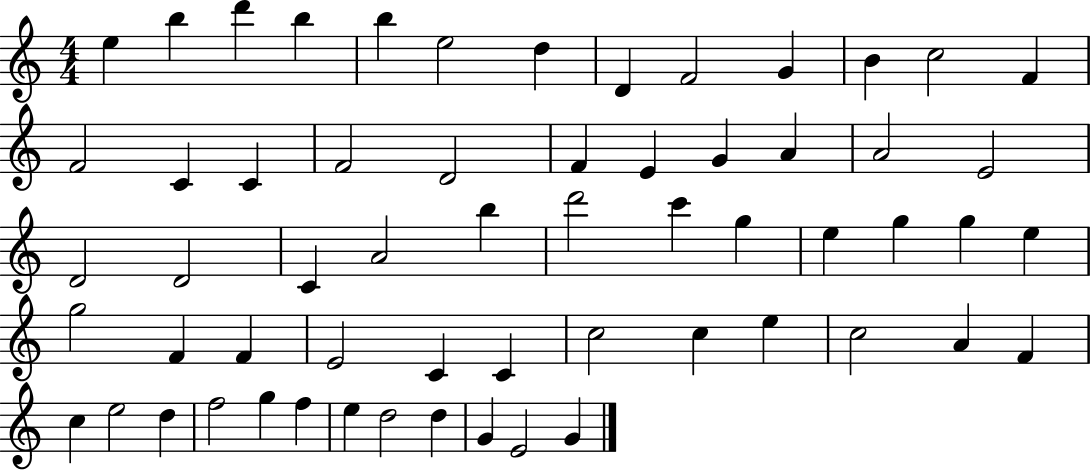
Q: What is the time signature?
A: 4/4